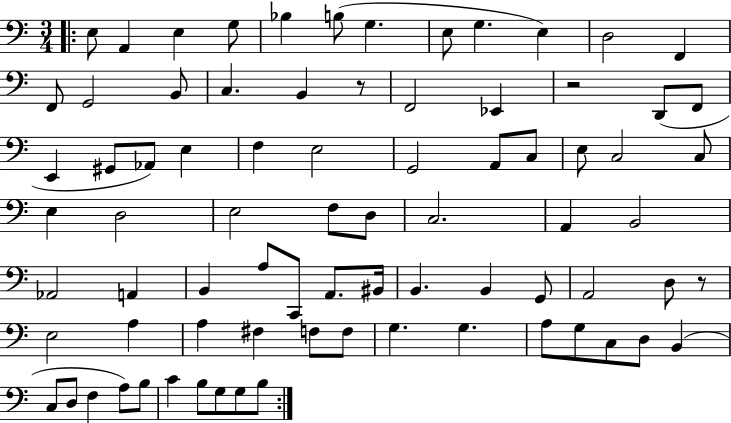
E3/e A2/q E3/q G3/e Bb3/q B3/e G3/q. E3/e G3/q. E3/q D3/h F2/q F2/e G2/h B2/e C3/q. B2/q R/e F2/h Eb2/q R/h D2/e F2/e E2/q G#2/e Ab2/e E3/q F3/q E3/h G2/h A2/e C3/e E3/e C3/h C3/e E3/q D3/h E3/h F3/e D3/e C3/h. A2/q B2/h Ab2/h A2/q B2/q A3/e C2/e A2/e. B#2/s B2/q. B2/q G2/e A2/h D3/e R/e E3/h A3/q A3/q F#3/q F3/e F3/e G3/q. G3/q. A3/e G3/e C3/e D3/e B2/q C3/e D3/e F3/q A3/e B3/e C4/q B3/e G3/e G3/e B3/e